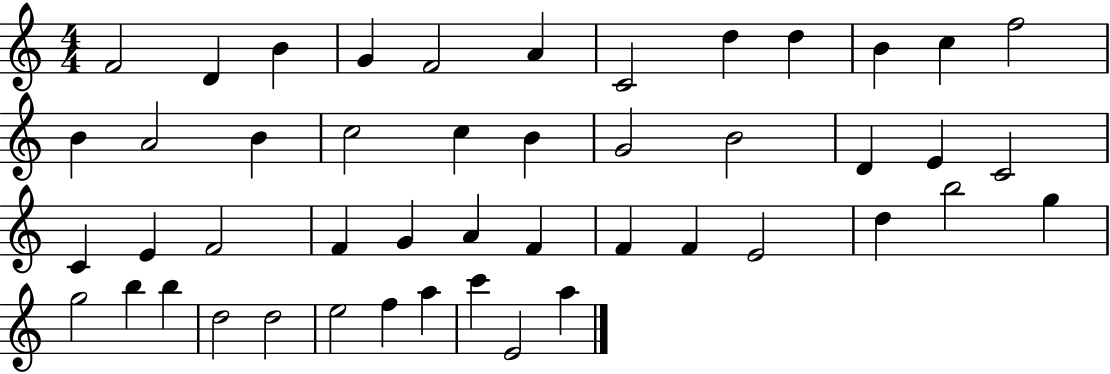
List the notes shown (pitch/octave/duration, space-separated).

F4/h D4/q B4/q G4/q F4/h A4/q C4/h D5/q D5/q B4/q C5/q F5/h B4/q A4/h B4/q C5/h C5/q B4/q G4/h B4/h D4/q E4/q C4/h C4/q E4/q F4/h F4/q G4/q A4/q F4/q F4/q F4/q E4/h D5/q B5/h G5/q G5/h B5/q B5/q D5/h D5/h E5/h F5/q A5/q C6/q E4/h A5/q